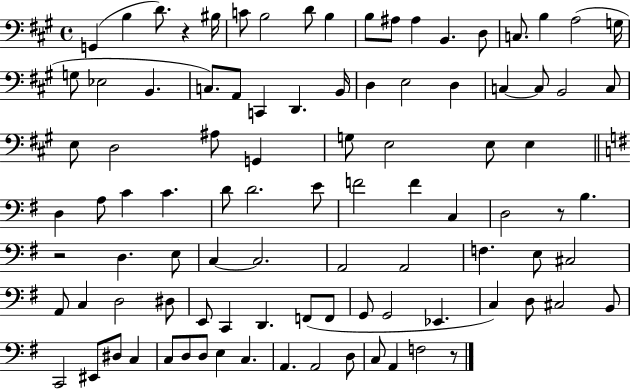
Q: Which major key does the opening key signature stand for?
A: A major